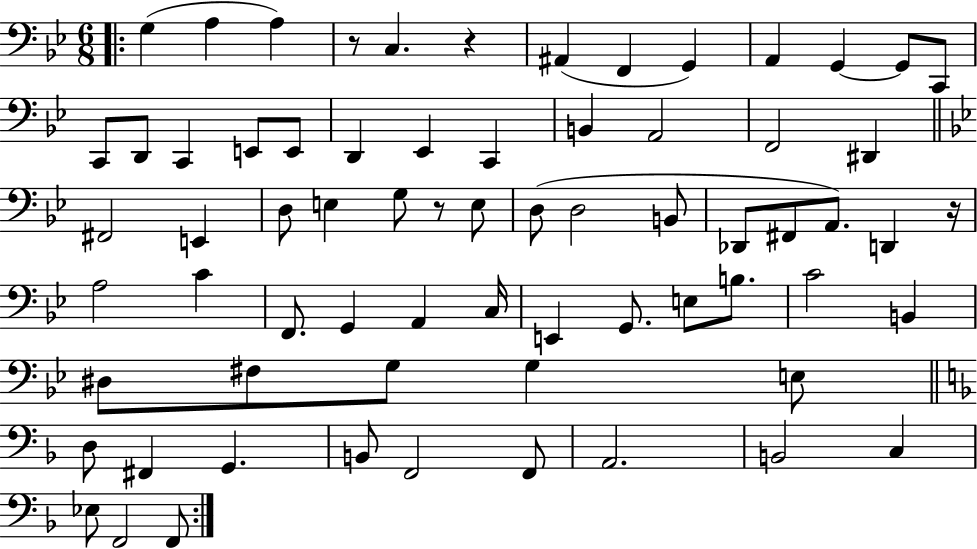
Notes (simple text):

G3/q A3/q A3/q R/e C3/q. R/q A#2/q F2/q G2/q A2/q G2/q G2/e C2/e C2/e D2/e C2/q E2/e E2/e D2/q Eb2/q C2/q B2/q A2/h F2/h D#2/q F#2/h E2/q D3/e E3/q G3/e R/e E3/e D3/e D3/h B2/e Db2/e F#2/e A2/e. D2/q R/s A3/h C4/q F2/e. G2/q A2/q C3/s E2/q G2/e. E3/e B3/e. C4/h B2/q D#3/e F#3/e G3/e G3/q E3/e D3/e F#2/q G2/q. B2/e F2/h F2/e A2/h. B2/h C3/q Eb3/e F2/h F2/e